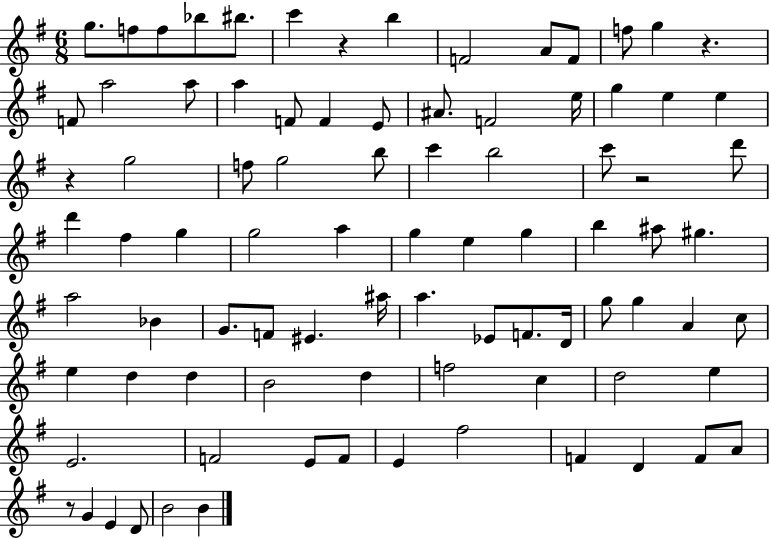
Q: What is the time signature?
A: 6/8